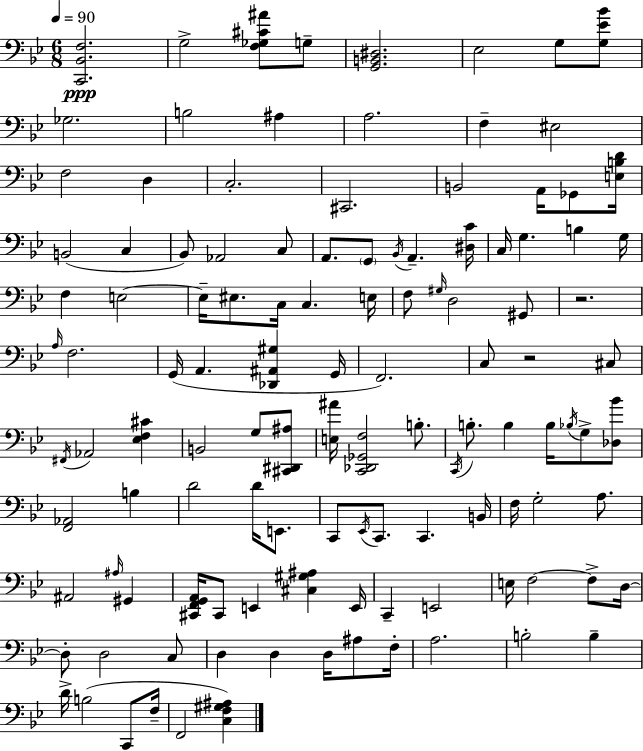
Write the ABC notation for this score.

X:1
T:
M:6/8
L:1/8
Q:1/4=90
K:Bb clef=bass
!ppp![C,,B,,F,]6 | !accent!G,4 [F,_G,^C^A] !tenuto!=G, | [G,,=B,,^D,]6 | E,4 G, [G,EB] |
_G,6 | =B,4 ^A,2 | A,6 | !tenuto!F,2 ^E,4 |
F,4 D,2 | .C,6 | ^C,,6 | =B,,4 A,,/2 _G,, [=E,=B,D]/2 |
(=B,,4 C,2 | B,,) _A,,4 C, | A,,3/2 G,, {/B,,/2} !tenuto!A,,3 [^D,C]/2 | C,/2 G,3 =B,2 G,/2 |
F,2 =E,4- | !tenuto!=E,/2 ^E,3/2 C,/2 C,3 =E,/2 | F, {^G,/2} D,4 ^G,, | z6 |
{A,/2} F,6 | (G,,/2 A,,3 [_D,,^A,,^G,]2 =G,,/2 | F,,6) | C, z4 ^C, |
{/^F,,/2} _A,,4 [E,=F,^C]2 | =B,,4 G, [^C,,^D,,^A,] | [=E,^A]/2 [C,,_D,,_G,,F,]4 .=B,3/2 | {/C,,/2} .=B,3/2 =B,2 =B,/2 {/_B,/2} !accent!G, [_D,_B] |
[F,,_A,,]4 =B,2 | D4 D/2 =E,,3/2 | C,, {/E,,/2} C,,3/2 C,,3 =B,,/2 | F,/2 .G,4 A,3/2 |
^A,,4 {^A,/2} ^G,,2 | [^C,,F,,G,,A,,]/2 ^C,, =E,,2 [^C,^G,^A,]2 =E,,/2 | !tenuto!C,,2 =E,,4 | =E,/2 F,4- !accent!F, D,/2- |
.D, D,4 C, | D,2 D,2 D,/2 ^A, .F,/2 | A,6 | .=B,4 !tenuto!=B,2 |
!accent!D/2 (=B,4 C,, !tenuto!F,/2 | F,,4 [C,F,^G,^A,]2) |]